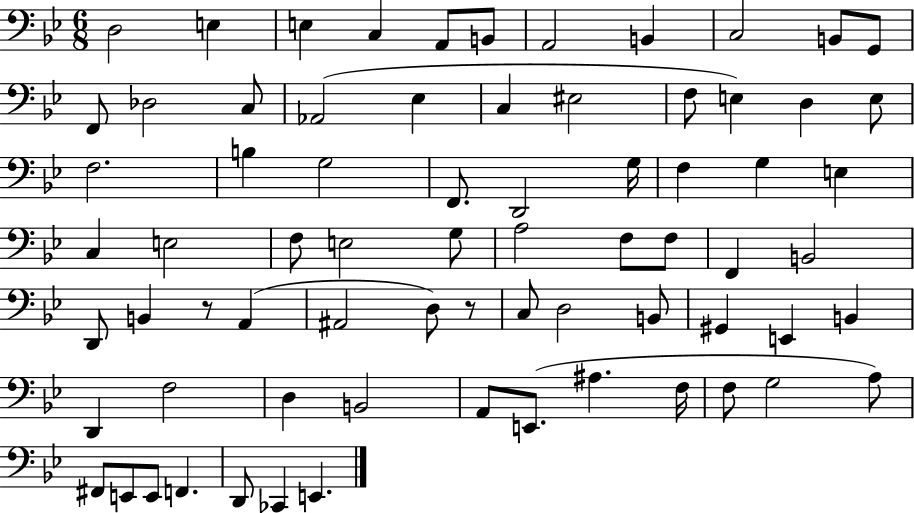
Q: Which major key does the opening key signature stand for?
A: Bb major